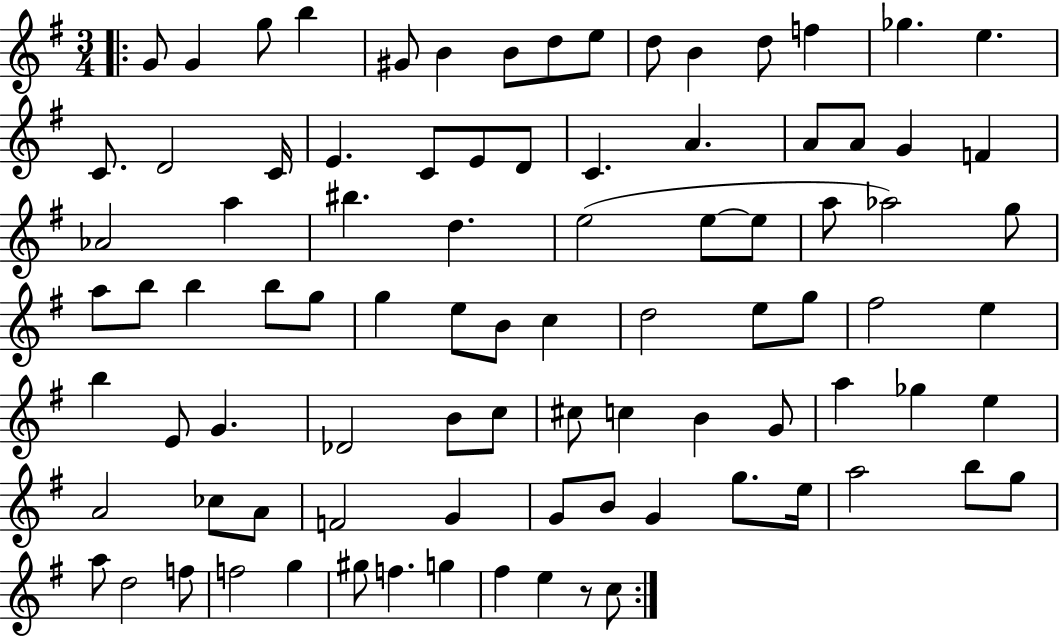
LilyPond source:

{
  \clef treble
  \numericTimeSignature
  \time 3/4
  \key g \major
  \repeat volta 2 { \bar ".|:" g'8 g'4 g''8 b''4 | gis'8 b'4 b'8 d''8 e''8 | d''8 b'4 d''8 f''4 | ges''4. e''4. | \break c'8. d'2 c'16 | e'4. c'8 e'8 d'8 | c'4. a'4. | a'8 a'8 g'4 f'4 | \break aes'2 a''4 | bis''4. d''4. | e''2( e''8~ e''8 | a''8 aes''2) g''8 | \break a''8 b''8 b''4 b''8 g''8 | g''4 e''8 b'8 c''4 | d''2 e''8 g''8 | fis''2 e''4 | \break b''4 e'8 g'4. | des'2 b'8 c''8 | cis''8 c''4 b'4 g'8 | a''4 ges''4 e''4 | \break a'2 ces''8 a'8 | f'2 g'4 | g'8 b'8 g'4 g''8. e''16 | a''2 b''8 g''8 | \break a''8 d''2 f''8 | f''2 g''4 | gis''8 f''4. g''4 | fis''4 e''4 r8 c''8 | \break }
}